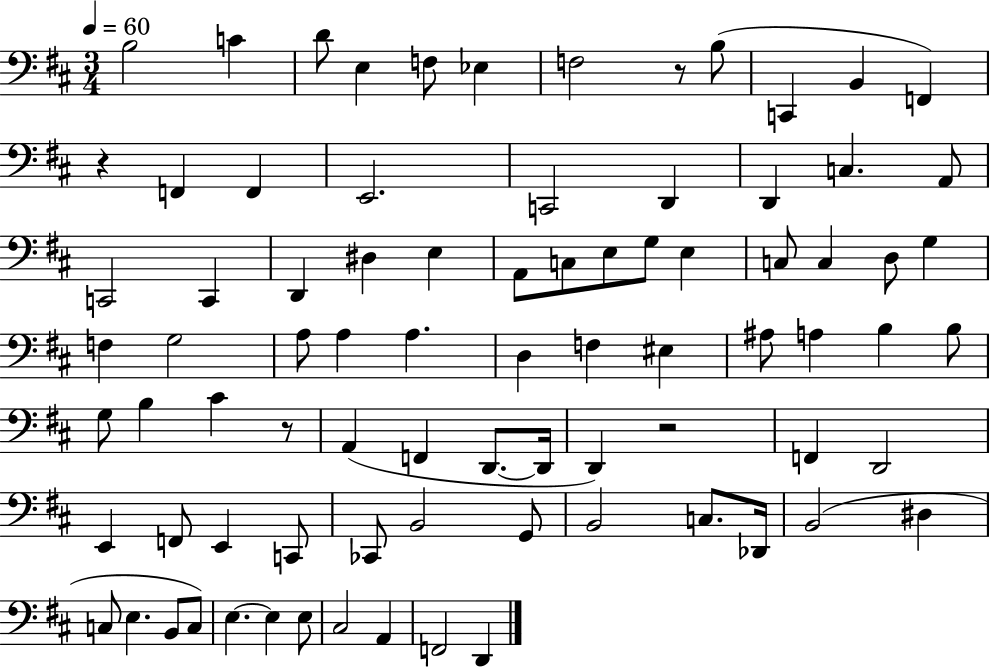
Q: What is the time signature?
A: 3/4